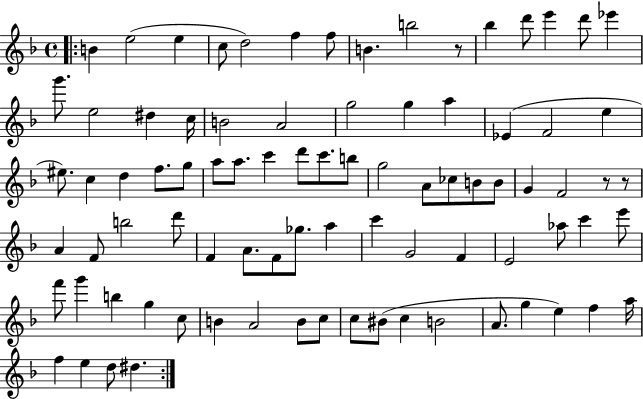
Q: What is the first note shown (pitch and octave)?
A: B4